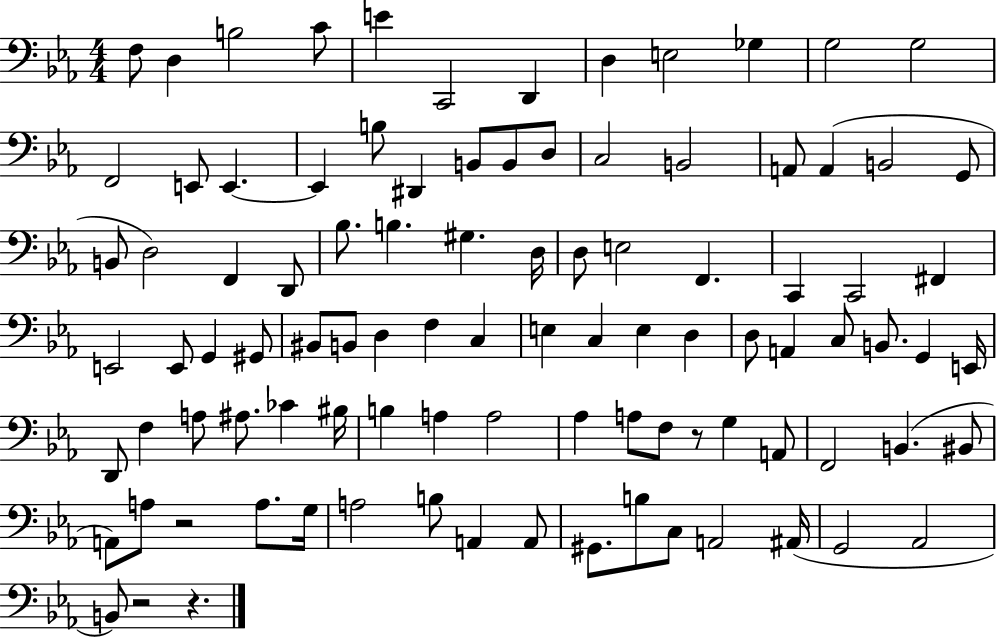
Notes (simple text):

F3/e D3/q B3/h C4/e E4/q C2/h D2/q D3/q E3/h Gb3/q G3/h G3/h F2/h E2/e E2/q. E2/q B3/e D#2/q B2/e B2/e D3/e C3/h B2/h A2/e A2/q B2/h G2/e B2/e D3/h F2/q D2/e Bb3/e. B3/q. G#3/q. D3/s D3/e E3/h F2/q. C2/q C2/h F#2/q E2/h E2/e G2/q G#2/e B#2/e B2/e D3/q F3/q C3/q E3/q C3/q E3/q D3/q D3/e A2/q C3/e B2/e. G2/q E2/s D2/e F3/q A3/e A#3/e. Cb4/q B#3/s B3/q A3/q A3/h Ab3/q A3/e F3/e R/e G3/q A2/e F2/h B2/q. B#2/e A2/e A3/e R/h A3/e. G3/s A3/h B3/e A2/q A2/e G#2/e. B3/e C3/e A2/h A#2/s G2/h Ab2/h B2/e R/h R/q.